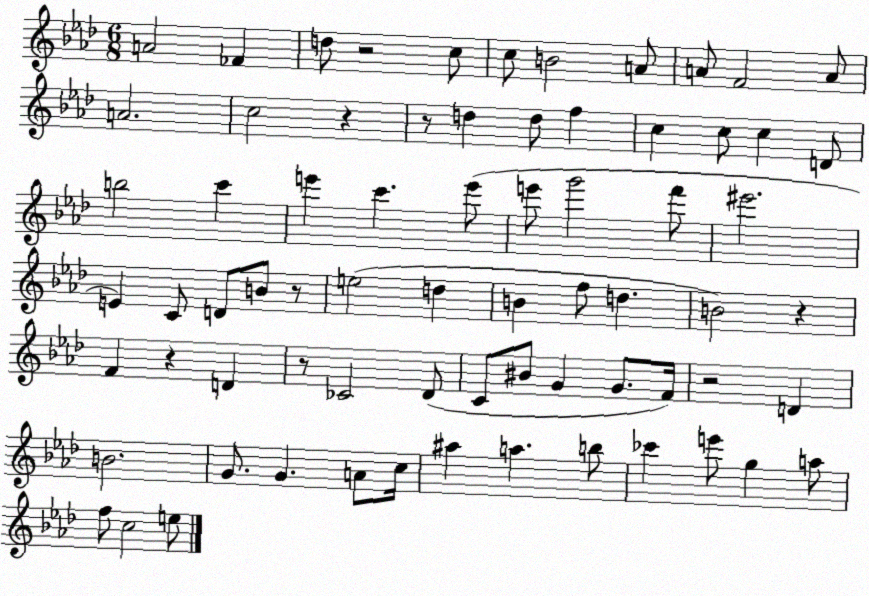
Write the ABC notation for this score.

X:1
T:
M:6/8
L:1/8
K:Ab
=A4 _F2 | =d z4 c | c =B4 =A | =A F4 =A |
=A6 | c4 z2 | z =d2 =d f2 | c2 c c2 =D |
=b4 c'2 | =e'2 c'3 (=e' | =e' g'4 f' | ^e'6 |
=E2) C =D =B z | (=e4 =d2 | =B2 f =d3 | =B4) z2 |
F2 z2 =D2 | z _C4 (D | C ^B G2 G3/2 F/2) | z4 =D2 |
=B6 | G3/2 G3 =A c/2 | ^a2 =a3 =b | _c'2 =e' g2 =a |
f c4 =e |]